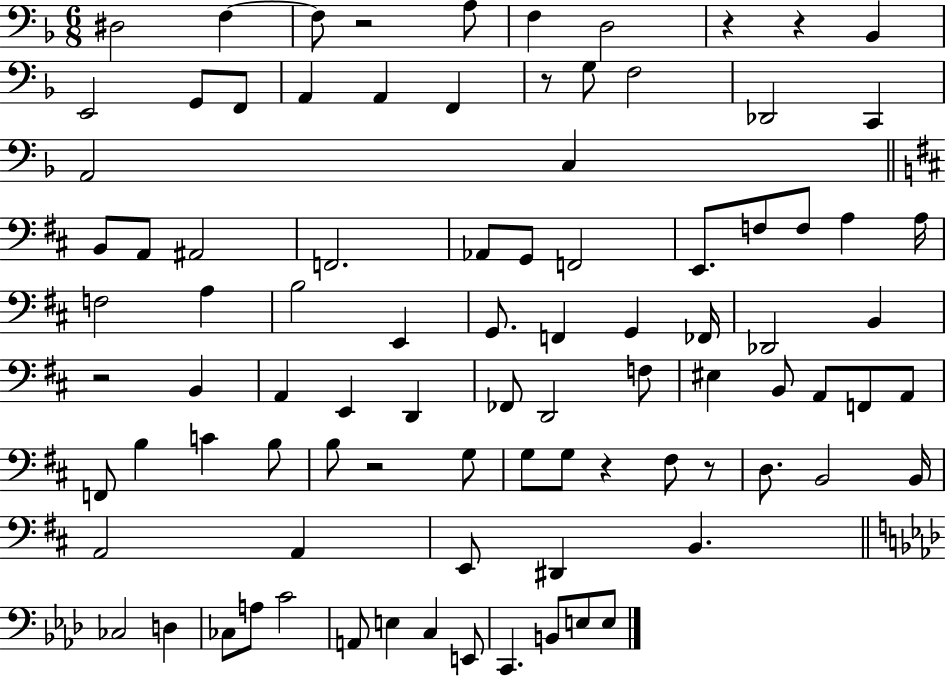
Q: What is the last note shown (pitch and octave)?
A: E3